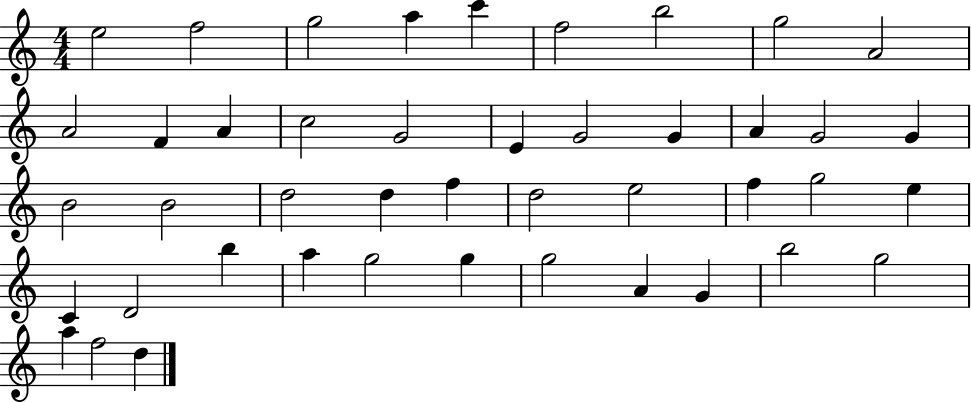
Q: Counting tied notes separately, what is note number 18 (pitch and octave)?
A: A4